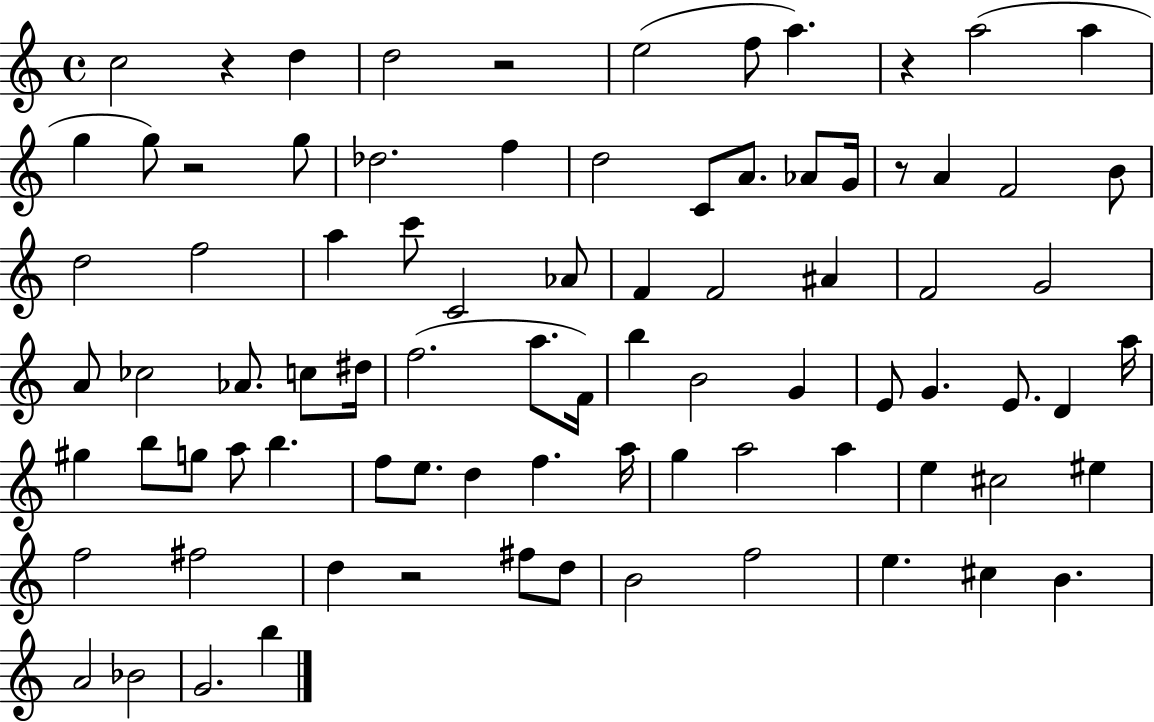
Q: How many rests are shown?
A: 6